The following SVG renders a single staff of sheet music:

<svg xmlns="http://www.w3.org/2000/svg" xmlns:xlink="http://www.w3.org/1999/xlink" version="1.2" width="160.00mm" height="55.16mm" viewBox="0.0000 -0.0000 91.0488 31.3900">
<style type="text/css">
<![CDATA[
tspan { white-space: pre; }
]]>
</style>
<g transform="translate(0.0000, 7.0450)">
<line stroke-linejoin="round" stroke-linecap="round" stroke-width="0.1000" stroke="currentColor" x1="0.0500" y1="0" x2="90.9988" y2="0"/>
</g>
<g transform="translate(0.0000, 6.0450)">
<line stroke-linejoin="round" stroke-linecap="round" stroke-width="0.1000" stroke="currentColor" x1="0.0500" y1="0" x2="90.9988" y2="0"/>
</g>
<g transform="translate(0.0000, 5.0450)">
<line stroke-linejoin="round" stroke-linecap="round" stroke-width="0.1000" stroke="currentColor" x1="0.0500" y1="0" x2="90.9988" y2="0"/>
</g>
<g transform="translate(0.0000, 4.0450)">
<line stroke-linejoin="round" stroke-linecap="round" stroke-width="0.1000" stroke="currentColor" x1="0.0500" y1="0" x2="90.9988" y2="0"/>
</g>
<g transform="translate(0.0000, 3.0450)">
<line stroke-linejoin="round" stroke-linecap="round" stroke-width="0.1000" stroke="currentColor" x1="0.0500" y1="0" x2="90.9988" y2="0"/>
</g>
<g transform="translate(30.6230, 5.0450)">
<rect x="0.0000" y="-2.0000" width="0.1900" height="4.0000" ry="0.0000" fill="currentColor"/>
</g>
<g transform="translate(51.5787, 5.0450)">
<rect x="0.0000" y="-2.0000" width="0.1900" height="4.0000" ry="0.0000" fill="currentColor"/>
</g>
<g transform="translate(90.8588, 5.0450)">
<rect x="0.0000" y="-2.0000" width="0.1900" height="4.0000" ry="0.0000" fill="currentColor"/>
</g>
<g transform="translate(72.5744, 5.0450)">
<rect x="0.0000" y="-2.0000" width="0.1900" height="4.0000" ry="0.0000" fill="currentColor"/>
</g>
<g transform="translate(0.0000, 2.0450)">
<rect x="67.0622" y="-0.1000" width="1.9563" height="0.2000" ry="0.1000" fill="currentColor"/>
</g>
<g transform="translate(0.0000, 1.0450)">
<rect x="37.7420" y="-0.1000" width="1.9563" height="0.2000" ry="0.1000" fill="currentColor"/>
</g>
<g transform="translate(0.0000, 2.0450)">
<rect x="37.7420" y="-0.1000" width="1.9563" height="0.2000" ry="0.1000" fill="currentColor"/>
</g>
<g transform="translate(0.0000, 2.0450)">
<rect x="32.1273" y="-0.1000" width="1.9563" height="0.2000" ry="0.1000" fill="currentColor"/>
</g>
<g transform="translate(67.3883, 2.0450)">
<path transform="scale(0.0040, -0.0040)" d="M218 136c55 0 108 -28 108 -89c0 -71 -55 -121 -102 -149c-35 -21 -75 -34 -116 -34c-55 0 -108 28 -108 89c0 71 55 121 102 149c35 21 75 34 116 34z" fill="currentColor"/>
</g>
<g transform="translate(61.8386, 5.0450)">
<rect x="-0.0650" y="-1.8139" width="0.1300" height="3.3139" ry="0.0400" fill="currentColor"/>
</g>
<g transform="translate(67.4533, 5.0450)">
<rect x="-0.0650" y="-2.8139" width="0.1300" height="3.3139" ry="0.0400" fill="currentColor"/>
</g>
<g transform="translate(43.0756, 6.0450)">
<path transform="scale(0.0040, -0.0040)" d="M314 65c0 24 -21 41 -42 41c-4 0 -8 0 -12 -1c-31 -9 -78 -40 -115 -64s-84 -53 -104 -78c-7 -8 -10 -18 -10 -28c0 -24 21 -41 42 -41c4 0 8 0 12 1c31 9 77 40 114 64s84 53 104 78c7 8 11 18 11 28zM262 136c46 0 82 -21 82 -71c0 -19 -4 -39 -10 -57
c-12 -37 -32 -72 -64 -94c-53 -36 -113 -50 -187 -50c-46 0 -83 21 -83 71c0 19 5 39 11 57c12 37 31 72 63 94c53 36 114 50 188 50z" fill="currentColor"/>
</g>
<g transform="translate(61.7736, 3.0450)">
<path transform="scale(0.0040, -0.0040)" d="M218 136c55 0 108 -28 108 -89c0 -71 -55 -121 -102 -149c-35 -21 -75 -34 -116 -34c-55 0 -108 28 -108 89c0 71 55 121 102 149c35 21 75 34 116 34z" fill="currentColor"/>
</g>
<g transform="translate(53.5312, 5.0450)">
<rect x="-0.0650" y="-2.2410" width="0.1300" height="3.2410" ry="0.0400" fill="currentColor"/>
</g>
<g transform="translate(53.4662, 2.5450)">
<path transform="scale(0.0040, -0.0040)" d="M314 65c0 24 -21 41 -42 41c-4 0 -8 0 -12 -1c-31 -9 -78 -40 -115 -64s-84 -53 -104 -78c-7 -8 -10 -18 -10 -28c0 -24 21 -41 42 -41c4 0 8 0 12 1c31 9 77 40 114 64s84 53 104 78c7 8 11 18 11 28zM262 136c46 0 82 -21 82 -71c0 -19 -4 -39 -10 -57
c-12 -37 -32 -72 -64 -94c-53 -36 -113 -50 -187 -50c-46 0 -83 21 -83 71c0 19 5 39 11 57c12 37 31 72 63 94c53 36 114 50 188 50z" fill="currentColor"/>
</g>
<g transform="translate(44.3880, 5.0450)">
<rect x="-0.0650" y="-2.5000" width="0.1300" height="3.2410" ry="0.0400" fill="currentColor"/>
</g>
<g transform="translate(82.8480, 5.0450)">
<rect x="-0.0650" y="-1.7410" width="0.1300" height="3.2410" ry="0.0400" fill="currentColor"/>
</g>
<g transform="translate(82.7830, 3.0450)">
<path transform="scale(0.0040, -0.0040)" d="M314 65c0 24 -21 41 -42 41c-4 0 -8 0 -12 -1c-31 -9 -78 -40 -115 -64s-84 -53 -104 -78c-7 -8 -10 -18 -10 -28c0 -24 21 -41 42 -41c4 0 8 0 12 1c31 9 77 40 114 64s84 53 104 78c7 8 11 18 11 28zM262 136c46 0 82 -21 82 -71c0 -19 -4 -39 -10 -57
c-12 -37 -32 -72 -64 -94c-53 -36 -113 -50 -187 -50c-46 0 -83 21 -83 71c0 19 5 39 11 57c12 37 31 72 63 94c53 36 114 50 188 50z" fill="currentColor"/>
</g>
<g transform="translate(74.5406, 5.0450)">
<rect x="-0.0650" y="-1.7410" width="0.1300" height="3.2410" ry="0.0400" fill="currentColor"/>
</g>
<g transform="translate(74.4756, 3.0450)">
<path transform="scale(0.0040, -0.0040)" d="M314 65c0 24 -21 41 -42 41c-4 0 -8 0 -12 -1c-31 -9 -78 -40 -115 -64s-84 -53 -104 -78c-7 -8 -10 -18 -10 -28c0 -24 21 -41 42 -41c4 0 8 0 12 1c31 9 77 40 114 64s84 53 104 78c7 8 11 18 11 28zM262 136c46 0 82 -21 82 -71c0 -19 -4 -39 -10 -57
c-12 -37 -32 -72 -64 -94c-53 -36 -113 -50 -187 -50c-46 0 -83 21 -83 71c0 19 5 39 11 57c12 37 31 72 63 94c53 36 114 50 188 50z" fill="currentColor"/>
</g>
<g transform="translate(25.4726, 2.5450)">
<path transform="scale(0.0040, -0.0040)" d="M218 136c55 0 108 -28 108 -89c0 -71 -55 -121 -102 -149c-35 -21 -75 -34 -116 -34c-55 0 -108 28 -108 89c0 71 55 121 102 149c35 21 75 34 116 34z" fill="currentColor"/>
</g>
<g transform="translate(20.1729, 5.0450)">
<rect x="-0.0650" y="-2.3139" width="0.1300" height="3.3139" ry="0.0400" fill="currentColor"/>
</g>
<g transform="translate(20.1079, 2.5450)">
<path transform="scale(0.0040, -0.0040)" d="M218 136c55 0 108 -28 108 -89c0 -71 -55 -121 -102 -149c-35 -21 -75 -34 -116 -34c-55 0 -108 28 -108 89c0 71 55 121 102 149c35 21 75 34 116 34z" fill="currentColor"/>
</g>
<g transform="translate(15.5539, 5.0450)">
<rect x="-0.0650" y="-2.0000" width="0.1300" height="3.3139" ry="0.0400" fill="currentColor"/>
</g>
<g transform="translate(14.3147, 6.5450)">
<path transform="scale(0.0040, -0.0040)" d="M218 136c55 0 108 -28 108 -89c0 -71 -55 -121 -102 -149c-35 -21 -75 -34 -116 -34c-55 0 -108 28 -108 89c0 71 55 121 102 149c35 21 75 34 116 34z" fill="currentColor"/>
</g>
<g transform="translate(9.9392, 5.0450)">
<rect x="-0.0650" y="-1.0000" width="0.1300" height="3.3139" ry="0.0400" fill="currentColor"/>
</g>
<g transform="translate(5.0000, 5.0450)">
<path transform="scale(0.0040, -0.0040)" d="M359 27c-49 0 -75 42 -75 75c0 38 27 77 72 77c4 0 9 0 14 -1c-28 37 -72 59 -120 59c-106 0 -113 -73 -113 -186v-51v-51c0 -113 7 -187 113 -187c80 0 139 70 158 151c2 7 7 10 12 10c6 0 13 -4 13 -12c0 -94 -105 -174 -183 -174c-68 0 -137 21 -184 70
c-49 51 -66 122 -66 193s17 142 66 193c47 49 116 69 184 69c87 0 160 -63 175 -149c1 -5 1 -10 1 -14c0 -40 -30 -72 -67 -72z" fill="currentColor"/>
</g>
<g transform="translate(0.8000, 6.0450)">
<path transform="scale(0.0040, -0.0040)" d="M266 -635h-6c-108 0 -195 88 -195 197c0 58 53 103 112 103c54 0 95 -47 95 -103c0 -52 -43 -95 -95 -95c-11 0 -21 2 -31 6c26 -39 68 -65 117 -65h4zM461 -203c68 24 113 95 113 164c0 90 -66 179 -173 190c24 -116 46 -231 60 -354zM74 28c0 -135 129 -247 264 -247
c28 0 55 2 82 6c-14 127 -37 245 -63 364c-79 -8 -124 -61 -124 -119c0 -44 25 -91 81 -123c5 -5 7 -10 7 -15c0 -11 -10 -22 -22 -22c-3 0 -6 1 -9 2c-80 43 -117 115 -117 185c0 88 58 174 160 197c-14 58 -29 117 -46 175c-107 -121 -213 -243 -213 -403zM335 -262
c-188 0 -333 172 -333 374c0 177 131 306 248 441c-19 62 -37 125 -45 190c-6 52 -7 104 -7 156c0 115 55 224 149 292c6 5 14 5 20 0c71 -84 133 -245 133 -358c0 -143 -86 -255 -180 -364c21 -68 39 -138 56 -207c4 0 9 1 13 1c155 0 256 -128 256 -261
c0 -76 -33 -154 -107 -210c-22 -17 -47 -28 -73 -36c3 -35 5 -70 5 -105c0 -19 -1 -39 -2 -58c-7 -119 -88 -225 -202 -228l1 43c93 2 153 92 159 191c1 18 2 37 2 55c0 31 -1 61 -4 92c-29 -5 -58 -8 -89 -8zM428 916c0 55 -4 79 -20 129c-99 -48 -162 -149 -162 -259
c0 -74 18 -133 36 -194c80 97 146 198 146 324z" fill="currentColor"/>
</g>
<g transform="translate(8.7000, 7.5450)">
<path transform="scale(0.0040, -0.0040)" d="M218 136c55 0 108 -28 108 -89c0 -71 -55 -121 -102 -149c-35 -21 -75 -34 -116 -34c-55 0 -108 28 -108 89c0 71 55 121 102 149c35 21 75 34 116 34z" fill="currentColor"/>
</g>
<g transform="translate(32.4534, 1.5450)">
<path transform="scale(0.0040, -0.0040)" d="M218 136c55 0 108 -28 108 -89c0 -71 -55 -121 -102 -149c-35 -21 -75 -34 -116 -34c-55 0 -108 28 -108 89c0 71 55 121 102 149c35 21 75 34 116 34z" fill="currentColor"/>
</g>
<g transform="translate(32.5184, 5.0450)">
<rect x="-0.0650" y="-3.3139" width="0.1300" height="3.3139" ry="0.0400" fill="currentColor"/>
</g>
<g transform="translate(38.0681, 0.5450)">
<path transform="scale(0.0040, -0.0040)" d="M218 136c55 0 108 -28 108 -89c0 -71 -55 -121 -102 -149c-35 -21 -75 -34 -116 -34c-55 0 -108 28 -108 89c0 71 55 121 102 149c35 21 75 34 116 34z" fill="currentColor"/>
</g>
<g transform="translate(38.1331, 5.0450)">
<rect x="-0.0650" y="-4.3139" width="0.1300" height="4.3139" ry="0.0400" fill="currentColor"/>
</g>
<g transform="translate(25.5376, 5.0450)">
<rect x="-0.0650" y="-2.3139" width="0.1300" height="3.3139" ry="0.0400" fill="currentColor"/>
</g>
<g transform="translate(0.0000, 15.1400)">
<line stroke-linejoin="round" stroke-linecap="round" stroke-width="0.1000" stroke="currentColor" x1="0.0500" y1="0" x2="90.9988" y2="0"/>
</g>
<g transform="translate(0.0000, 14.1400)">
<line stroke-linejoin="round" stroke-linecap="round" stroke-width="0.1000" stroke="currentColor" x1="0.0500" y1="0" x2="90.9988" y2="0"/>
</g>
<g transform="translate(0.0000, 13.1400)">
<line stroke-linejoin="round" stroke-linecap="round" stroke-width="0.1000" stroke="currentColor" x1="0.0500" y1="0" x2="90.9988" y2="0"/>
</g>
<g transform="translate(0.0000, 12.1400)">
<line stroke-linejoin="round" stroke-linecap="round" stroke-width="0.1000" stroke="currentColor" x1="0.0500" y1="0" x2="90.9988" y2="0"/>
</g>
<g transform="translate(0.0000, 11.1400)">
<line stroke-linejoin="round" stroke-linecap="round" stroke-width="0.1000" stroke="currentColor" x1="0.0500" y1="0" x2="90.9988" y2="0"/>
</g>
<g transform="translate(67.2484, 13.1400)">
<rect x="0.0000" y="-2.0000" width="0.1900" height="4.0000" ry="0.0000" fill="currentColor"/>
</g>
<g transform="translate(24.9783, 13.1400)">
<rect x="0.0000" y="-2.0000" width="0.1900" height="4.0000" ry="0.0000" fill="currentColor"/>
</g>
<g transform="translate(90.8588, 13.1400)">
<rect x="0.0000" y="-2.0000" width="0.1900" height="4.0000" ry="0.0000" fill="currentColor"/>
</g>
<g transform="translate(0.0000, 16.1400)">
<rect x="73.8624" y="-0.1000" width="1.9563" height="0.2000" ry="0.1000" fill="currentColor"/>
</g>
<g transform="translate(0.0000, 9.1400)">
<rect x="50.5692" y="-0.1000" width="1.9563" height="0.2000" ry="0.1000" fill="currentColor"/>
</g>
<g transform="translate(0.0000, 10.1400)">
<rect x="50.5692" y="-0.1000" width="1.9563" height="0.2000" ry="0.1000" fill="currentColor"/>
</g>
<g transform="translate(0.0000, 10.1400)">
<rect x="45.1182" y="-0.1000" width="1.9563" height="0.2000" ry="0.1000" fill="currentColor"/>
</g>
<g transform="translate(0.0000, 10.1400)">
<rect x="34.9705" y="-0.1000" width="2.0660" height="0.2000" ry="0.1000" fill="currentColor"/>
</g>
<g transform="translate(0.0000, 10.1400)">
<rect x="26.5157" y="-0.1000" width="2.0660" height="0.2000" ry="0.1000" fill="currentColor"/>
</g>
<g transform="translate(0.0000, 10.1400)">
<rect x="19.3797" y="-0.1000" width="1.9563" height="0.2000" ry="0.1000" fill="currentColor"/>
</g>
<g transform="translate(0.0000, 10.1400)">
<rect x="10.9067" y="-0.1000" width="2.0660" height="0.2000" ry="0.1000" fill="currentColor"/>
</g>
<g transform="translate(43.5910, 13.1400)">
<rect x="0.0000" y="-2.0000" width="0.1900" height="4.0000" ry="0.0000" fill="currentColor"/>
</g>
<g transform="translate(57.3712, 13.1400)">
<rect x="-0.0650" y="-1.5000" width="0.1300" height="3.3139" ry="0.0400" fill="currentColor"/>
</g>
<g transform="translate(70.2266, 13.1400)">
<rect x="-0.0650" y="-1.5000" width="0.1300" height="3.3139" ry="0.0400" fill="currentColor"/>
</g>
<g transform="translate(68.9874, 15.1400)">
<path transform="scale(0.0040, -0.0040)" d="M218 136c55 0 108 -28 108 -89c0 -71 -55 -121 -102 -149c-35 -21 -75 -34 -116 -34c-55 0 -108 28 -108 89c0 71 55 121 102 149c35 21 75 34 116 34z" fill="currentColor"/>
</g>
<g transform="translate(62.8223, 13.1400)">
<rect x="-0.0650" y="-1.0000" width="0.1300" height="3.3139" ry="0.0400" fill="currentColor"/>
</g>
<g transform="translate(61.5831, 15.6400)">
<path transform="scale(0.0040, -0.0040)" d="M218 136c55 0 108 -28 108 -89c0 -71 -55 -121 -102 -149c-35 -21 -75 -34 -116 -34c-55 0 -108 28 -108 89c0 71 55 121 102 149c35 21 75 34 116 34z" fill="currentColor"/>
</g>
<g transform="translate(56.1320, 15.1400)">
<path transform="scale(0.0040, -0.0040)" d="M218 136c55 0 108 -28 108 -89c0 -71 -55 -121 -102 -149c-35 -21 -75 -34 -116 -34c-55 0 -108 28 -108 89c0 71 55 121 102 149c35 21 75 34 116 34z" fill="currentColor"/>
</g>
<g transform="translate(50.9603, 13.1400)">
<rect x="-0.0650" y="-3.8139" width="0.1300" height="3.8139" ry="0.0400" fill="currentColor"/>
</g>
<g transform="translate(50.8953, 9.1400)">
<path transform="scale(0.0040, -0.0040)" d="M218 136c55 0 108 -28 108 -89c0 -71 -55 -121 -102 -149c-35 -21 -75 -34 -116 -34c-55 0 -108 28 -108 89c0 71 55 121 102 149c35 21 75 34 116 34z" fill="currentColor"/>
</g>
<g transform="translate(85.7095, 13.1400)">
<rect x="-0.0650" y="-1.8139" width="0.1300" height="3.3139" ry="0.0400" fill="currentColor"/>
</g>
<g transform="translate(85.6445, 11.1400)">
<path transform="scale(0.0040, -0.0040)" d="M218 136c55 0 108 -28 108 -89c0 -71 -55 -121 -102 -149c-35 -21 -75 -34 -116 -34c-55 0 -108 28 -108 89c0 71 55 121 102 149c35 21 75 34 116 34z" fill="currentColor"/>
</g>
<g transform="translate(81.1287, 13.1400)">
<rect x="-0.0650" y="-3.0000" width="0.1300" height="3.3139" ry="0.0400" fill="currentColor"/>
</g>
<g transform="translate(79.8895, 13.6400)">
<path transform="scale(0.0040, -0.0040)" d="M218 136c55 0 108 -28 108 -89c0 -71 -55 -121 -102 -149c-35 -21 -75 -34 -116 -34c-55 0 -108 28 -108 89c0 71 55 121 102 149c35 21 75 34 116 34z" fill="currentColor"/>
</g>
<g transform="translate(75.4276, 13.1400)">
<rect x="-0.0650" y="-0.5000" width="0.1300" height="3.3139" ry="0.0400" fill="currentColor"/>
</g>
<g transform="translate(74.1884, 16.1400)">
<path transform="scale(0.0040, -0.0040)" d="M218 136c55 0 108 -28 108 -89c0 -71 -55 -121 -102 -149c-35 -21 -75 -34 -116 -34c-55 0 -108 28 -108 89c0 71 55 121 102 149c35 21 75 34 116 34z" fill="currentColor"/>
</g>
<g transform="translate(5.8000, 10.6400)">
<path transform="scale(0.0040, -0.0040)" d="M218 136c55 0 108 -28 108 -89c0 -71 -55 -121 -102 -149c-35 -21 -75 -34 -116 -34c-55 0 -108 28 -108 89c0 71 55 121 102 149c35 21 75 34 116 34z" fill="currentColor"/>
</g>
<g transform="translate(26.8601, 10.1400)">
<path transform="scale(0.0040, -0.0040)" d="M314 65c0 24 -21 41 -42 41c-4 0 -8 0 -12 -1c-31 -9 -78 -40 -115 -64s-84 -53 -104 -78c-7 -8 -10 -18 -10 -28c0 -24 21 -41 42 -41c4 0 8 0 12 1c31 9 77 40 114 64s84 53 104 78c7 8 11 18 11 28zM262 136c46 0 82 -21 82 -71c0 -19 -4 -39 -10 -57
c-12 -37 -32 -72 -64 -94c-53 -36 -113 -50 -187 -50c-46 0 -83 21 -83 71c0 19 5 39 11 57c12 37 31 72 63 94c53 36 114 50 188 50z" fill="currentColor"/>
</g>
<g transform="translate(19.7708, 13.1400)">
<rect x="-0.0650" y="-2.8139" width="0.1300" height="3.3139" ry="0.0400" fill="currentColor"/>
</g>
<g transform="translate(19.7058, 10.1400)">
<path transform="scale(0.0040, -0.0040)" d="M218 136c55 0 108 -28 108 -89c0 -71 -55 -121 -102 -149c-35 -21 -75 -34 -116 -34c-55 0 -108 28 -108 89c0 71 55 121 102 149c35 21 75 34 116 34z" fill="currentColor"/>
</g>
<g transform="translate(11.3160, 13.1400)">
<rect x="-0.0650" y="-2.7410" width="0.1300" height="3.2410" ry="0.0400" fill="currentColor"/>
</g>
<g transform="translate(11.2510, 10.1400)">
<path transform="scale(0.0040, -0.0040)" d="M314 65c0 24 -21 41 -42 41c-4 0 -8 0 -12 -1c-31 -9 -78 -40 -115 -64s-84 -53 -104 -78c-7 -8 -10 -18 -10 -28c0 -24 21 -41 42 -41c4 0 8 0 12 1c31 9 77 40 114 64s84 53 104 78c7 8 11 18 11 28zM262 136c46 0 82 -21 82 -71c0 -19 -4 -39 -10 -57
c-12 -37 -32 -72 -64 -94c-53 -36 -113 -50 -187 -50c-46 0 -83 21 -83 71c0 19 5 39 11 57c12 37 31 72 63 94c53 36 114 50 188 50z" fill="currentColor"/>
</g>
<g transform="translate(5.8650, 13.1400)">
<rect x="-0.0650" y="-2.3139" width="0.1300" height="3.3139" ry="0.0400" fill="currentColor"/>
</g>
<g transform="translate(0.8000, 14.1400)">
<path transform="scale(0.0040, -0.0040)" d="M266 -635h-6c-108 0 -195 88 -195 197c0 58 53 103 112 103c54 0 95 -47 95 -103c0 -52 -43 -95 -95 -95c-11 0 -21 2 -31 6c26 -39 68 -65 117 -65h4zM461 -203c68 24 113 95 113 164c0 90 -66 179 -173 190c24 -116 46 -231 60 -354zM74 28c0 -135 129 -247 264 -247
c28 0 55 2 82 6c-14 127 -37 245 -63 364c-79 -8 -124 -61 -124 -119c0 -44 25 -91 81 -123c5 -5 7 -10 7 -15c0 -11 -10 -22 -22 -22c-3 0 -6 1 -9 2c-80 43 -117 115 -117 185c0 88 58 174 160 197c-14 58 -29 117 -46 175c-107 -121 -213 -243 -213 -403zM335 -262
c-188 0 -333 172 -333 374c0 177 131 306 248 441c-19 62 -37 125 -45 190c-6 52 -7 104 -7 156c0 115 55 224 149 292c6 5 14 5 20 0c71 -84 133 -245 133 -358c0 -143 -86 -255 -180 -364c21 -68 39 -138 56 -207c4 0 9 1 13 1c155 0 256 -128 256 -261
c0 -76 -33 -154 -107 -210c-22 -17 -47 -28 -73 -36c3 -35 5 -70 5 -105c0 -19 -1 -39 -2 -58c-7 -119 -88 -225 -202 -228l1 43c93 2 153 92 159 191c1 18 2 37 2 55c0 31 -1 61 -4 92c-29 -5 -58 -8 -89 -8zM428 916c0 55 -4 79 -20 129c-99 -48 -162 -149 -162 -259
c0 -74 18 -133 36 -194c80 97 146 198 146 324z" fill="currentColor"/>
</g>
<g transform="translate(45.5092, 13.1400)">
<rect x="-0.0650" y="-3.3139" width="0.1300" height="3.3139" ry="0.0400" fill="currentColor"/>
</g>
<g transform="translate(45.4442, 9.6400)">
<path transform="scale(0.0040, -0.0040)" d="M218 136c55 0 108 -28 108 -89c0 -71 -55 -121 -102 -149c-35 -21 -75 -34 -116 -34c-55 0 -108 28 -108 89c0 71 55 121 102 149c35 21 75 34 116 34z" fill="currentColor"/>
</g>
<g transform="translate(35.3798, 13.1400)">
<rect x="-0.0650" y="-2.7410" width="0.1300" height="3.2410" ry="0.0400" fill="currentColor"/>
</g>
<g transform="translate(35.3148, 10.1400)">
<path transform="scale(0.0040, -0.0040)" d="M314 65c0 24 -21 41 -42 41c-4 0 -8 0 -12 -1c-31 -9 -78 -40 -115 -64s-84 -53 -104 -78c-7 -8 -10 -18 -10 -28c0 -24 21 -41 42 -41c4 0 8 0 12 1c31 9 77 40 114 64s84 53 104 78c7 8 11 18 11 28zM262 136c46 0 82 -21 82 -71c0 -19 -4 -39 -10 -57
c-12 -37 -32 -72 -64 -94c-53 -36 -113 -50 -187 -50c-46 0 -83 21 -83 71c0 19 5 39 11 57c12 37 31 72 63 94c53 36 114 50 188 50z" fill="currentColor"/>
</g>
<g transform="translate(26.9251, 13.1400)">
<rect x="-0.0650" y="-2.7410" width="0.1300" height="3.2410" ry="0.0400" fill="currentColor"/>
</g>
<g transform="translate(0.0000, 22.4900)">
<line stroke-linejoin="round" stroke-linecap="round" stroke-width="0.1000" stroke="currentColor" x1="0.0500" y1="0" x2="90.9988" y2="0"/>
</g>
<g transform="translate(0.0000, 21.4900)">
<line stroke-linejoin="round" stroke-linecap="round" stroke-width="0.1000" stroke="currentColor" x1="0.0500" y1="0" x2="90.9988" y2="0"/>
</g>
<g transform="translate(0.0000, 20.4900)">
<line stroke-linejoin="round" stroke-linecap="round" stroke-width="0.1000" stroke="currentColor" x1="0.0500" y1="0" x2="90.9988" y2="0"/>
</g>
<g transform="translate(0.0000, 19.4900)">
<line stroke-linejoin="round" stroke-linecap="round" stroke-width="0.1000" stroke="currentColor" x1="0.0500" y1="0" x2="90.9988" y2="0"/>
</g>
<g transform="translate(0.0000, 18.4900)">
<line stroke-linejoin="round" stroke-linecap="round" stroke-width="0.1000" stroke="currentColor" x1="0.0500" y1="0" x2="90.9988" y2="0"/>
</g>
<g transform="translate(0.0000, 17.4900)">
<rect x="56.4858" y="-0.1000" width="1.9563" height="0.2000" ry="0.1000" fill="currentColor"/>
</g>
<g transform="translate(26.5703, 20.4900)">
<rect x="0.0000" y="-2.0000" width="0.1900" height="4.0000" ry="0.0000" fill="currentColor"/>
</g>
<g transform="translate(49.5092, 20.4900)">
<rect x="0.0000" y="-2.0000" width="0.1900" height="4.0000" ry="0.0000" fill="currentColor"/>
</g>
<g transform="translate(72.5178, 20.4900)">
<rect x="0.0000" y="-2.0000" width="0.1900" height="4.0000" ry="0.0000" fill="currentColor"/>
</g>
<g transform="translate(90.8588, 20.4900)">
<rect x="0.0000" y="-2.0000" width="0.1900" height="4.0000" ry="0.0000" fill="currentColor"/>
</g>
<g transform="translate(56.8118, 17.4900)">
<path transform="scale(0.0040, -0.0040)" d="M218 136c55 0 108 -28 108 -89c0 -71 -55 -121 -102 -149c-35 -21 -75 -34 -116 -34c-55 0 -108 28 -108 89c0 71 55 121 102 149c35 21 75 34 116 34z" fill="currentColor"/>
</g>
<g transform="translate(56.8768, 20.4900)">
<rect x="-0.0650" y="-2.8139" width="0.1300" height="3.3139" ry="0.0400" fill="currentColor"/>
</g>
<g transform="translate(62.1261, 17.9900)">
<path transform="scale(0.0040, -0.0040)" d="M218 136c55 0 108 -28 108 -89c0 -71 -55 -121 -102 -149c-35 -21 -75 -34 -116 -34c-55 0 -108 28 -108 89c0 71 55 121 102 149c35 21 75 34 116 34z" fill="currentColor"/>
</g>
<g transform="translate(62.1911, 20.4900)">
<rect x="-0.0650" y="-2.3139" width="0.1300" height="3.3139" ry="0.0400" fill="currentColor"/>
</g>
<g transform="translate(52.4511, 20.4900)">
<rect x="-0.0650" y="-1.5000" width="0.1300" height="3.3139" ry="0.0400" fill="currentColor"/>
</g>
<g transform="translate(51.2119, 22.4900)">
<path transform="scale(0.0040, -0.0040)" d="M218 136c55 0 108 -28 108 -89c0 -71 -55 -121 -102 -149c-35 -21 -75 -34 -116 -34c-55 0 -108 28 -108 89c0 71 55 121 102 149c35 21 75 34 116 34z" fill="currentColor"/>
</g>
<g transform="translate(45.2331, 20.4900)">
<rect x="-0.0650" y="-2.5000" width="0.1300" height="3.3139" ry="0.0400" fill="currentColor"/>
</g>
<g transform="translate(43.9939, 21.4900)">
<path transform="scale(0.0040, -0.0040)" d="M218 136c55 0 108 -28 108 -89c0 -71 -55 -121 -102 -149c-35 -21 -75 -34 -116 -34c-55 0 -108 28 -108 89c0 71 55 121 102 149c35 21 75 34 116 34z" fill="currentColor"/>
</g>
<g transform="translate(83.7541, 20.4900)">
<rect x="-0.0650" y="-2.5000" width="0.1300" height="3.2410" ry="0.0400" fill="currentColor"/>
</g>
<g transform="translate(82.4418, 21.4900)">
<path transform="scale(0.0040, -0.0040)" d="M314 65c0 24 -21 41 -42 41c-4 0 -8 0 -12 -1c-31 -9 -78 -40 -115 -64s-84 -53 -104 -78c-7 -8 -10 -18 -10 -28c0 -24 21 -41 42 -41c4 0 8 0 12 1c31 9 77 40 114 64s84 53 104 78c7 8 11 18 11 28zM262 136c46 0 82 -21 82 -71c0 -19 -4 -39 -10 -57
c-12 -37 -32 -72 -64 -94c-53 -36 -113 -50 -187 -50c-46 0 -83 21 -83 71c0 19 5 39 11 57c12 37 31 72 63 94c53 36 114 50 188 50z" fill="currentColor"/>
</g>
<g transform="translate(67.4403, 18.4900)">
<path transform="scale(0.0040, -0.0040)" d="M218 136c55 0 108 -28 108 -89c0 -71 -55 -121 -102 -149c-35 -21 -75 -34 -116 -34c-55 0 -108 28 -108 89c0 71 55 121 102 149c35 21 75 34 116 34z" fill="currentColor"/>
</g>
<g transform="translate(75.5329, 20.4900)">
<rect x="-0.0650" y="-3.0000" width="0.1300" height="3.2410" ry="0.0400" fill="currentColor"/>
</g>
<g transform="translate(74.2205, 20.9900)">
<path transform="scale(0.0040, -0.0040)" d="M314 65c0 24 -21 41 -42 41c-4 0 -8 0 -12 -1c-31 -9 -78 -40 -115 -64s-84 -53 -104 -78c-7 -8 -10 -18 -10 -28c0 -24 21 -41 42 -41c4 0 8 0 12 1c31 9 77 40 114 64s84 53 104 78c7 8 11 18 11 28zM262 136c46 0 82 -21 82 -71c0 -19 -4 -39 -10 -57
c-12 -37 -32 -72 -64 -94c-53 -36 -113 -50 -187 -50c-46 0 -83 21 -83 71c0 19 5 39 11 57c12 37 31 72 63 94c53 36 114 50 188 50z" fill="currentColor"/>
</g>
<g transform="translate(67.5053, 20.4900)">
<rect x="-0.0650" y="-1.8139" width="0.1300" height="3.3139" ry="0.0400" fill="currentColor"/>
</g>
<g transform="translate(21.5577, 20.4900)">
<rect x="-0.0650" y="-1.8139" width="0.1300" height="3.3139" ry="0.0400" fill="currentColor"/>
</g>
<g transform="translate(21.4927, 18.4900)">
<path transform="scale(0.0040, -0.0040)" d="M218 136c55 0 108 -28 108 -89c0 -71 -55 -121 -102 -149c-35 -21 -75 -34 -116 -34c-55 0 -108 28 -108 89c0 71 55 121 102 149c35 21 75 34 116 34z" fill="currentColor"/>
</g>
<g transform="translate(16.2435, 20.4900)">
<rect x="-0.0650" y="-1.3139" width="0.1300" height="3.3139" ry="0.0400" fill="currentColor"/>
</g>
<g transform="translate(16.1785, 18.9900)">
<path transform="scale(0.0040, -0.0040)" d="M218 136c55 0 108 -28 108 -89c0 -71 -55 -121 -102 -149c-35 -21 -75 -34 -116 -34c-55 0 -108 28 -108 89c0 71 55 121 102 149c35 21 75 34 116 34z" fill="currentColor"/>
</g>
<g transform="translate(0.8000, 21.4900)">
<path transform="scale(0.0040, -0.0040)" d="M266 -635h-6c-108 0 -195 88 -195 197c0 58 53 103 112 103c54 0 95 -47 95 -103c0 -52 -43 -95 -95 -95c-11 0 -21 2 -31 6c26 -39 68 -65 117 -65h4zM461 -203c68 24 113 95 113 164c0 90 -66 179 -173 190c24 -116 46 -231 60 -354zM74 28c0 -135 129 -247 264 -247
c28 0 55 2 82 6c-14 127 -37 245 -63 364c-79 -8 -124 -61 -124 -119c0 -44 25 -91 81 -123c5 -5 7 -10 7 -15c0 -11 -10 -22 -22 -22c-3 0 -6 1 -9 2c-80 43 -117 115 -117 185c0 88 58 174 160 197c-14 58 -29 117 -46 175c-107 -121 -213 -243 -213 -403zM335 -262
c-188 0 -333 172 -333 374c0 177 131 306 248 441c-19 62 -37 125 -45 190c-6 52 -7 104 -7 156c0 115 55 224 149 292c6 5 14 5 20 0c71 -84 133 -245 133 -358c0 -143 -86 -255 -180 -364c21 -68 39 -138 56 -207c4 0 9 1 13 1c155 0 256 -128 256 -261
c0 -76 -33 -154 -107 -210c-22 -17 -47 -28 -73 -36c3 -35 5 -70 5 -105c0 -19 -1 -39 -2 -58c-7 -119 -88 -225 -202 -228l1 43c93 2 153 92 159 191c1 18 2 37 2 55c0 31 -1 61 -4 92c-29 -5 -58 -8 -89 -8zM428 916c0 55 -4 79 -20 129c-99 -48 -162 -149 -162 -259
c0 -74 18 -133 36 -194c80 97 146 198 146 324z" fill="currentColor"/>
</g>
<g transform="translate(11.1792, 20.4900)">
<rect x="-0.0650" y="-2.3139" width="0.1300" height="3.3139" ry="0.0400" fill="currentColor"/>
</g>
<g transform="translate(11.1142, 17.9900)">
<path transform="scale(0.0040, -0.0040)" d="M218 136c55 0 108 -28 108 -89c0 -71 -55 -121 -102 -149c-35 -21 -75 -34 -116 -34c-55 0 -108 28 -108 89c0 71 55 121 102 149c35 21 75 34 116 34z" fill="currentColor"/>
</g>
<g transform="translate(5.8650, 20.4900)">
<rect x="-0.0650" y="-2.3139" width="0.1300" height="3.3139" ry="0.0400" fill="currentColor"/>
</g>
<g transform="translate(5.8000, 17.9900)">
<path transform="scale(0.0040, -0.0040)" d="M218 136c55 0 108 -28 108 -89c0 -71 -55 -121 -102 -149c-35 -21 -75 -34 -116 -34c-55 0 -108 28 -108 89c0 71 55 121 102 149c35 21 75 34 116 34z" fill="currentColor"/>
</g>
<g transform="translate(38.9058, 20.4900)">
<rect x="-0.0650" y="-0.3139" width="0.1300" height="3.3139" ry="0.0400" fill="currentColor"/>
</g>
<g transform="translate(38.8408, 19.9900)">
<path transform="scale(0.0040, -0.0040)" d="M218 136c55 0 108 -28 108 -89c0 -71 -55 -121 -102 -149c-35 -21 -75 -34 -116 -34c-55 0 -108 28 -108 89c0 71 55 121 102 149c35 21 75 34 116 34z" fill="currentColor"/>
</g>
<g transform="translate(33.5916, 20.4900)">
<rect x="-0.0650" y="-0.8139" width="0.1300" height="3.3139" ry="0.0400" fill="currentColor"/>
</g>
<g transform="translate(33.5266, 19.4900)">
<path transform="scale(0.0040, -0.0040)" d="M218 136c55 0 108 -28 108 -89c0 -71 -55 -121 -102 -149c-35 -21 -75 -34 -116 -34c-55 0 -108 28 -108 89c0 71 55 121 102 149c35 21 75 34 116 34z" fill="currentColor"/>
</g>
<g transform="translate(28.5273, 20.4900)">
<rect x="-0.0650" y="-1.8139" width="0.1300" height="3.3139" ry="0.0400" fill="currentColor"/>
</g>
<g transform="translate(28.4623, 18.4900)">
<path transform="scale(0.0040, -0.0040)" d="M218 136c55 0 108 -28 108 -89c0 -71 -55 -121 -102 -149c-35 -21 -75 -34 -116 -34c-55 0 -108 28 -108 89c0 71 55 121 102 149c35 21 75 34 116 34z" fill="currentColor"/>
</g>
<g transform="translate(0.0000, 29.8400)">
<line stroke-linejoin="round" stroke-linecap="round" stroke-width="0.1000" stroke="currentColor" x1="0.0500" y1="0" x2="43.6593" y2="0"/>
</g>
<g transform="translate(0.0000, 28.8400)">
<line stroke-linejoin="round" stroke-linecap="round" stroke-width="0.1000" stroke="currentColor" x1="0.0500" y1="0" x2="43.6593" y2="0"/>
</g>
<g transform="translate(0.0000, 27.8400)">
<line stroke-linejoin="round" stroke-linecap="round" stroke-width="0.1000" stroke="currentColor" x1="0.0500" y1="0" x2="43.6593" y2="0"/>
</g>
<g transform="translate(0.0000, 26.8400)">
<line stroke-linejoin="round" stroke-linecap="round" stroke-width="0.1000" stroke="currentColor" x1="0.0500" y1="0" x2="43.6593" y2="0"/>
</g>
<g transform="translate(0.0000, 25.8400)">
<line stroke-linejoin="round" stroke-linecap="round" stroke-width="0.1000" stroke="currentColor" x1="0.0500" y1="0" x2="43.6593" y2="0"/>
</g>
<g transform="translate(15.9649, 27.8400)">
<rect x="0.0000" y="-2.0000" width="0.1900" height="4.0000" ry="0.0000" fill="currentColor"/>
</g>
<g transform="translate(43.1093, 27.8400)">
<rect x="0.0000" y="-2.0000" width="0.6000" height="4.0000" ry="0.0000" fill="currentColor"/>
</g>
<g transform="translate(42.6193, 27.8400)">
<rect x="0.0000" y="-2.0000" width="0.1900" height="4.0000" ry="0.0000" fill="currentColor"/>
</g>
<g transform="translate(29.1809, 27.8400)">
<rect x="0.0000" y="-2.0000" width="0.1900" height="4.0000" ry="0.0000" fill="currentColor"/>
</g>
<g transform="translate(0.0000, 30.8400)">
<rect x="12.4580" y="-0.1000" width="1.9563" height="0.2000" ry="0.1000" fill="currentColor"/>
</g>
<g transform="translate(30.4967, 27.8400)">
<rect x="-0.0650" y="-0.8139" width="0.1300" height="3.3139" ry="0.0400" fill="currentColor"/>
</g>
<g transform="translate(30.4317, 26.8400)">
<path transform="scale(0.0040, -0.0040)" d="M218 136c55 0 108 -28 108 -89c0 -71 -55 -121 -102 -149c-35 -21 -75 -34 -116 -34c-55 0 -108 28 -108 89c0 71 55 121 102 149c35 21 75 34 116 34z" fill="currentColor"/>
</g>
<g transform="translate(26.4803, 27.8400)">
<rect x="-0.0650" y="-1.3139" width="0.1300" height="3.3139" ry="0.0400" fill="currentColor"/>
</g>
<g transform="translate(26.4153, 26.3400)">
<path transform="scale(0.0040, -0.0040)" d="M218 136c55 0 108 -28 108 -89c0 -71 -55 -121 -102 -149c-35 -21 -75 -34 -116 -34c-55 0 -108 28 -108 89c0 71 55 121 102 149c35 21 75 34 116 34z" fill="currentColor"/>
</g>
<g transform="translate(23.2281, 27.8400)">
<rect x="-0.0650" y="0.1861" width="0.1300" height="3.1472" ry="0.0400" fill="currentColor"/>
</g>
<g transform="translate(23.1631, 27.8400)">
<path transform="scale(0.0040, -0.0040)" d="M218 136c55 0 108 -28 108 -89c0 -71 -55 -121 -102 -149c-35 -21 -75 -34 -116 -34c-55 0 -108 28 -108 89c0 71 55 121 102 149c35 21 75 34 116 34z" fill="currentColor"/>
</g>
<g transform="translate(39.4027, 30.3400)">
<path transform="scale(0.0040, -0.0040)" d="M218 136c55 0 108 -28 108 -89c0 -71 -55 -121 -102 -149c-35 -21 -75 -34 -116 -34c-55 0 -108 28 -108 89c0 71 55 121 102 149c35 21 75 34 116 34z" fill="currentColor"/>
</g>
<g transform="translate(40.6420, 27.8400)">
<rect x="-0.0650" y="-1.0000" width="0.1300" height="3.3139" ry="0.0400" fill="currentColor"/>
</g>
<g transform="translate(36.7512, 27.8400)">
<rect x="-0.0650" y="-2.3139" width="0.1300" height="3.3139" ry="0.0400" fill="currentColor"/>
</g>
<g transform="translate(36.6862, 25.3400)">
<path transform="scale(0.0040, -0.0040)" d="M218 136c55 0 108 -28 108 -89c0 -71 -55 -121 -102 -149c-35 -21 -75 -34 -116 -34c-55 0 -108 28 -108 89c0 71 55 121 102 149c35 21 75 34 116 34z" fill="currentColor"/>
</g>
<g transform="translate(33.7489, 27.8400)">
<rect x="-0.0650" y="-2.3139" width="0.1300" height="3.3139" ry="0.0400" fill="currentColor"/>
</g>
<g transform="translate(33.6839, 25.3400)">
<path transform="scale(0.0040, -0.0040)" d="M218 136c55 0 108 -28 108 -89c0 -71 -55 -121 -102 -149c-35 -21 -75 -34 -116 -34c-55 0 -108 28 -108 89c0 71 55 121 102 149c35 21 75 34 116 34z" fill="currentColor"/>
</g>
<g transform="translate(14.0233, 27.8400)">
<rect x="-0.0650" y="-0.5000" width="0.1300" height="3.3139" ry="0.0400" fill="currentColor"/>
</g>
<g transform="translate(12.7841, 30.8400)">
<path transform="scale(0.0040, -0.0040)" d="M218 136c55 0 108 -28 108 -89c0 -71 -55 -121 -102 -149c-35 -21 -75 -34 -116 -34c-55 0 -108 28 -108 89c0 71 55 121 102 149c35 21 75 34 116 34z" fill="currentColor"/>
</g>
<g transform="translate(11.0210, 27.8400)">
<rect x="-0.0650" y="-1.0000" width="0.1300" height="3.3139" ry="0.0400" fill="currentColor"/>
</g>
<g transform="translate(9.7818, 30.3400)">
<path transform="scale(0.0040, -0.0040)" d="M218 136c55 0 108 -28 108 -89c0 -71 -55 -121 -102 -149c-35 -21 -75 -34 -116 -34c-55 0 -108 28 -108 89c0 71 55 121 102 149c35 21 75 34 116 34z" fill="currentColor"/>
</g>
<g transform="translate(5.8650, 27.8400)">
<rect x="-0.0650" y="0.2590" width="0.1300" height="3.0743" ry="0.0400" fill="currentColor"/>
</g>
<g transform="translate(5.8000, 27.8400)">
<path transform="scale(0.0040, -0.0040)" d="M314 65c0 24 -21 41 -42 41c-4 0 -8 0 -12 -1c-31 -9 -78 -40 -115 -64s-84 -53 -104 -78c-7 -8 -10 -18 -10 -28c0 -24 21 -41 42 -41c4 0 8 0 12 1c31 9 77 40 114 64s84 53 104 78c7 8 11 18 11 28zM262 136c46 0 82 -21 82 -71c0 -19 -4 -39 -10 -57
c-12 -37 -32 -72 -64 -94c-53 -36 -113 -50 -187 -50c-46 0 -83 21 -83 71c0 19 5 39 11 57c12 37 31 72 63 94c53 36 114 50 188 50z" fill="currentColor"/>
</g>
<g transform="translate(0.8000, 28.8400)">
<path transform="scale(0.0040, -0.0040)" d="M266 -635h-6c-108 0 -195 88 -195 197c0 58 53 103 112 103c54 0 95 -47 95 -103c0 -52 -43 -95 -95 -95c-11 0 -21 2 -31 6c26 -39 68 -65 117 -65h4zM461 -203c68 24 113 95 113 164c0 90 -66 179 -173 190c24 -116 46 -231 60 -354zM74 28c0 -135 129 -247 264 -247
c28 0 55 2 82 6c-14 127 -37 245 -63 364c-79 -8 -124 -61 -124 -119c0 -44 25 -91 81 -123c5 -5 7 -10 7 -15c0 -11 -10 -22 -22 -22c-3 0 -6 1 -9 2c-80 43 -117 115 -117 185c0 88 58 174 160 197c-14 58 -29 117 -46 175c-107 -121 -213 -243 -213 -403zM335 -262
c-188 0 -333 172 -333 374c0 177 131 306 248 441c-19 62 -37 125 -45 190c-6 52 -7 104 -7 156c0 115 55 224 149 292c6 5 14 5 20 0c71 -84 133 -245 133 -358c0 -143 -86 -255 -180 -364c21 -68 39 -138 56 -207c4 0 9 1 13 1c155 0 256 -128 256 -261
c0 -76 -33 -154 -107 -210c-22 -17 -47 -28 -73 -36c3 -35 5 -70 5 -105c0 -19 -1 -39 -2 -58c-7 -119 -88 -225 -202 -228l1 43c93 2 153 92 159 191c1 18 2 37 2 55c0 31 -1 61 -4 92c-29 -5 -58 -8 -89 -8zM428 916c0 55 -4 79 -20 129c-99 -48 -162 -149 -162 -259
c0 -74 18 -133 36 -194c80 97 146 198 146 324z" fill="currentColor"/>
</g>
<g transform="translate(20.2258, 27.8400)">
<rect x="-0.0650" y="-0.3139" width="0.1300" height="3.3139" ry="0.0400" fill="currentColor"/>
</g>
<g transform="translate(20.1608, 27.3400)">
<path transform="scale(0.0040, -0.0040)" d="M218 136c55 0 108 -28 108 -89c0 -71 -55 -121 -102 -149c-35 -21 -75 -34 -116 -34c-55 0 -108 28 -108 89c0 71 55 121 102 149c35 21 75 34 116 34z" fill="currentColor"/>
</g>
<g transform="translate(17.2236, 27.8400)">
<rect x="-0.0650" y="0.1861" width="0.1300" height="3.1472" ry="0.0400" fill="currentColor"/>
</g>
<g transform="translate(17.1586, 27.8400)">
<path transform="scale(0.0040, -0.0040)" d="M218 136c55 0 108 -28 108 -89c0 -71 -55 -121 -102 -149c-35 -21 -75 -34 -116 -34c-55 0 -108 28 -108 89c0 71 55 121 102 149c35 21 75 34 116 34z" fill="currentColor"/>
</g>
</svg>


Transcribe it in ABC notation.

X:1
T:
M:C
L:1/8
K:C
D2 F2 g2 g2 | b2 d'2 G4 | g4 f2 a2 | f4 f4 |
g2 a4 a2 | a4 a4 | b2 c'2 E2 D2 | E2 C2 A2 f2 |
g2 g2 e2 f2 | f2 d2 c2 G2 | E2 a2 g2 f2 | A4 G4 |
B4 D2 C2 | B2 c2 B2 e2 | d2 g2 g2 D2 |]